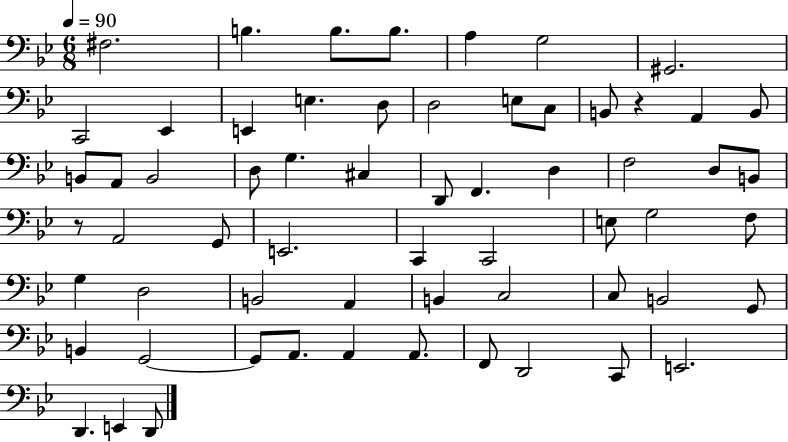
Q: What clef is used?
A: bass